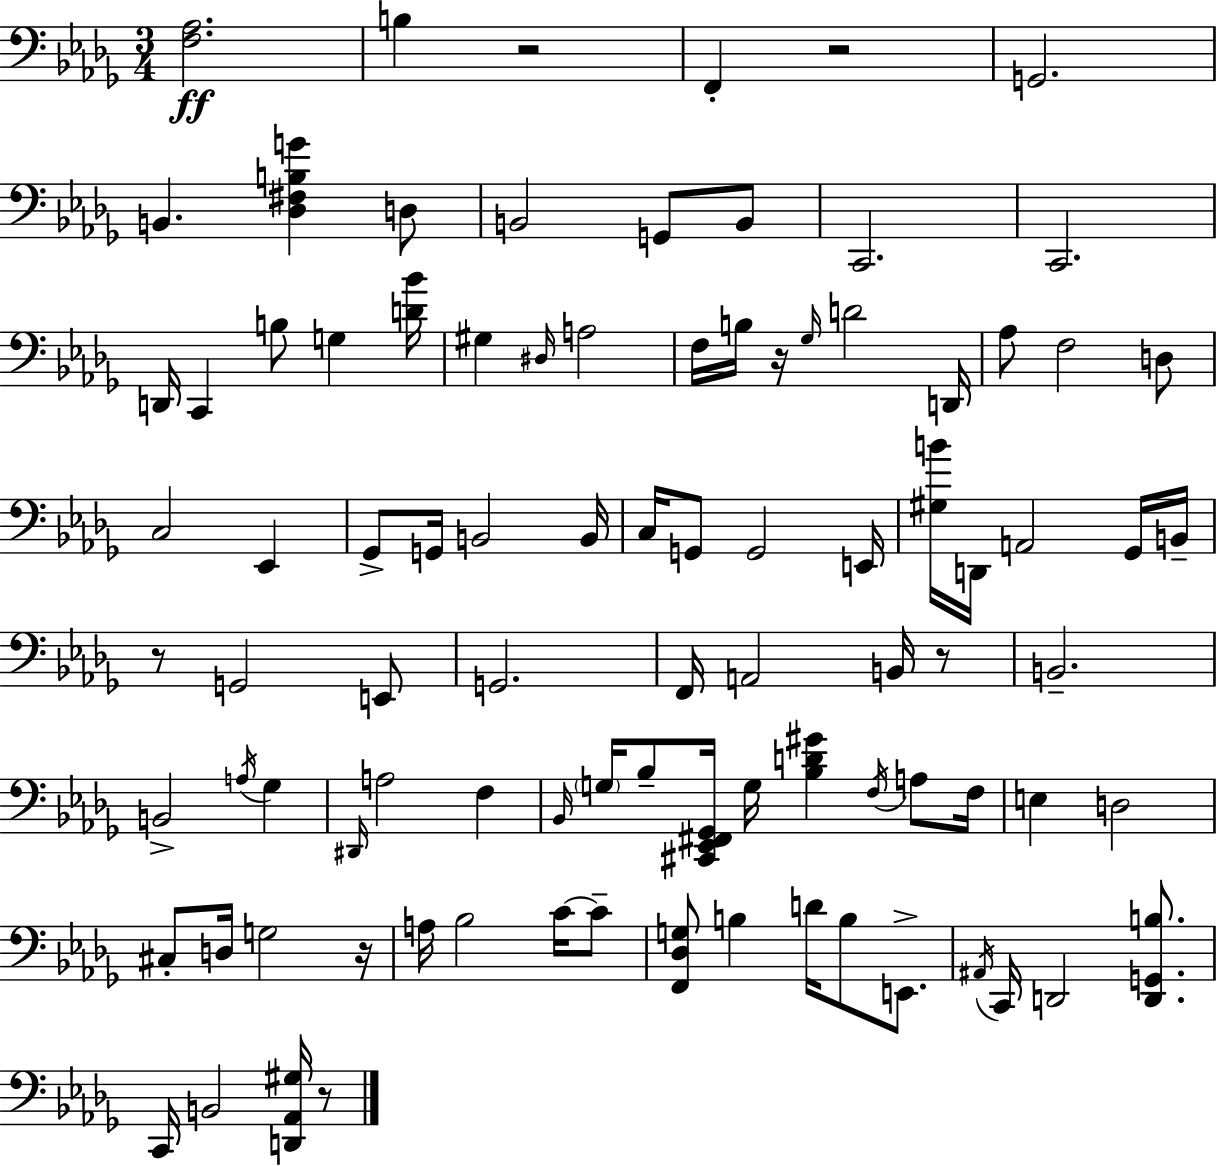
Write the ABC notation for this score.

X:1
T:
M:3/4
L:1/8
K:Bbm clef=bass
!ff![F,A,]6 | =B,2 z4 | .F,,2 z4 | =G,,6 |
=B,,3 [D,^F,=B,=G]2 =D, | =B,,4 =G,, =B,, | C,,6 | C,,6 |
=D,,/2 C,,2 =B, =G,2 [=D_B]/2 | ^G,2 {^D,/2} =A,4 | F,/2 =B,/2 z/2 {G,/2} =D4 =D,,/2 | A, F,4 =D, |
C,4 E,,2 | !accent!G,, =G,,/2 =B,,4 =B,,/2 | C,/2 =G,, =G,,4 =E,,/2 | [^G,=B]/2 =D,,/2 =A,,4 _G,,/2 !tenuto!=B,,/2 |
z =G,,4 =E,, | =G,,6 | F,,/2 =A,,4 =B,,/2 z | !tenuto!=B,,6 |
!accent!=B,,4 {/=A,/2} G,2 | {^D,,/2} =A,4 F,2 | {B,,/2} =G,/2 !tenuto!B, [^C,,E,,^F,,_G,,]/2 =G,/2 [B,=D^G]2 {/=F,/2} =A, =F,/2 | =E,2 =D,4 |
.^C, =D,/2 =G,4 z/2 | =A,/2 B,4 C/2- !tenuto!C | [F,,D,=G,] =B,2 =D/2 =B, !accent!=E,,3/2 | {/^A,,/2} C,,/2 =D,,4 [=D,,=G,,=B,]3/2 |
C,,/2 =B,,4 [=D,,A,,^G,]/2 z |]